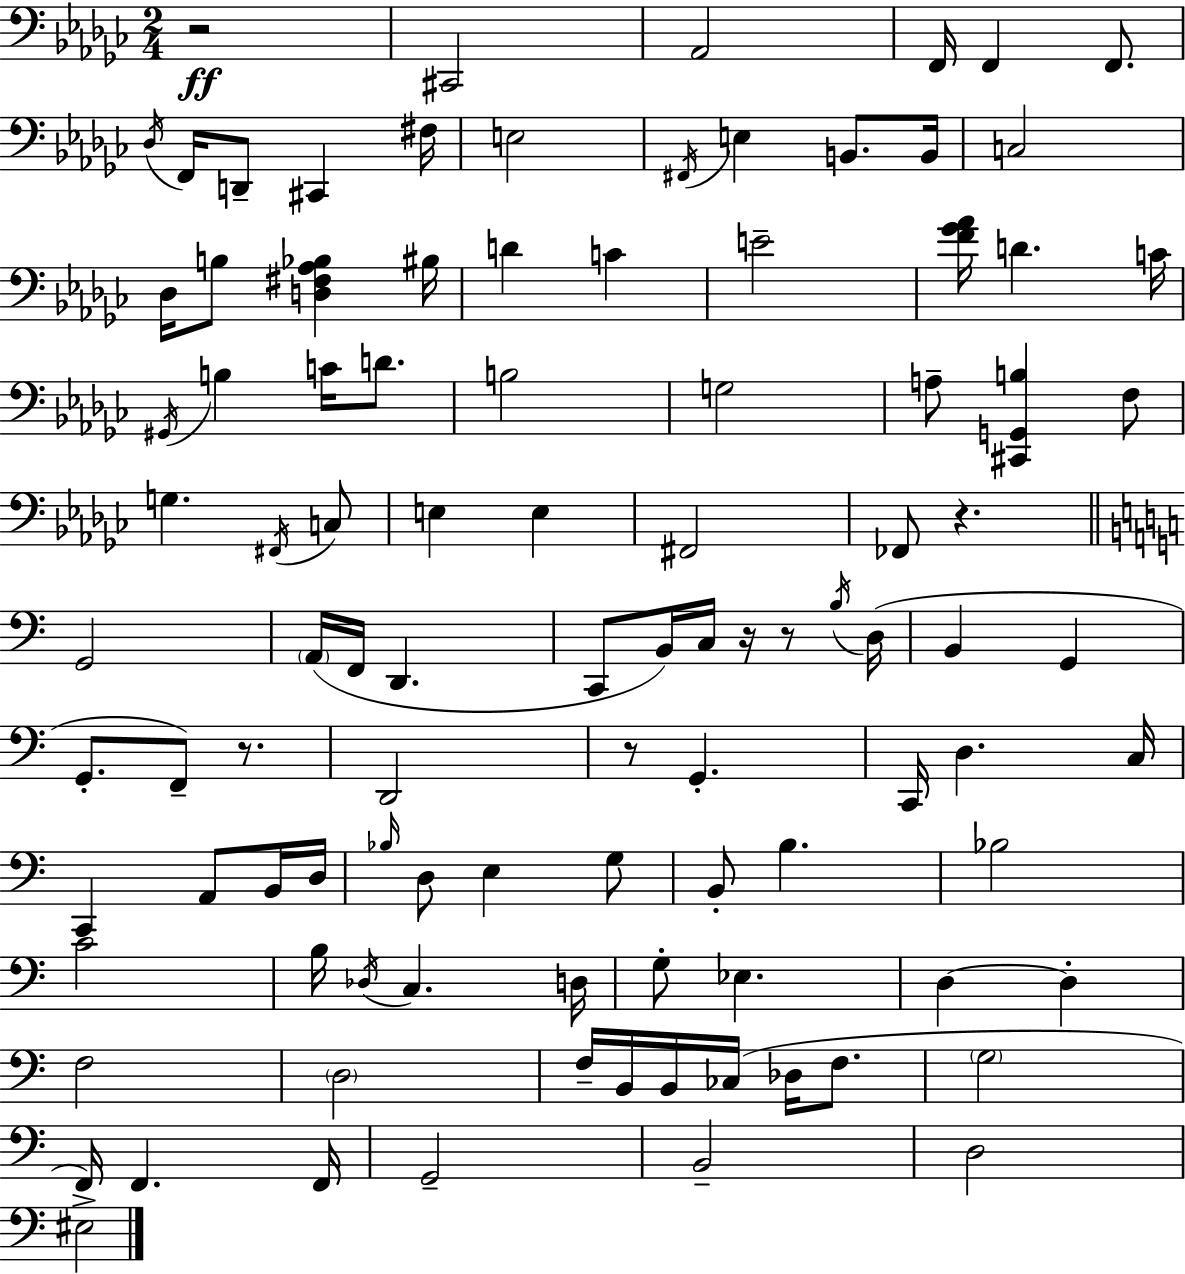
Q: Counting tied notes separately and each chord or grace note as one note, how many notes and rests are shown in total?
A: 102